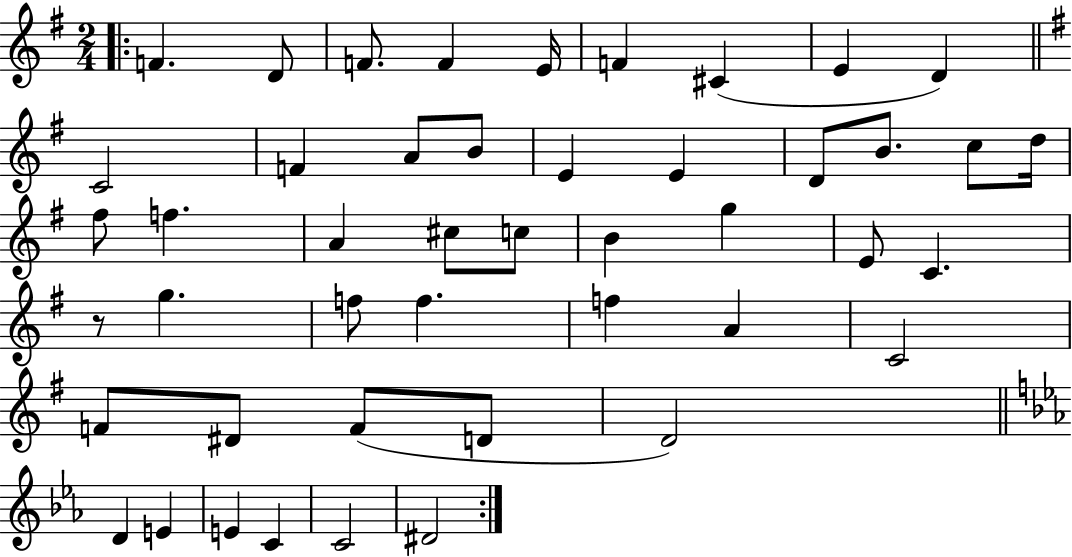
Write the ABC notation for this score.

X:1
T:
M:2/4
L:1/8
K:G
|: =F3 D | =F3/2 =F2 E/2 | =F2 (^C2 | E2 D2) ||
K:G
C4 | =F2 A B | E2 E2 | D B3/2 c d/2 |
f =f3 | A2 ^c =c | B2 g2 | E C3 |
z g3 | =f =f3 | =f2 A2 | C4 |
=F ^D (=F =D | D4) ||
K:Cm
D2 =E2 | =E2 C2 | C4 | ^D4 :|